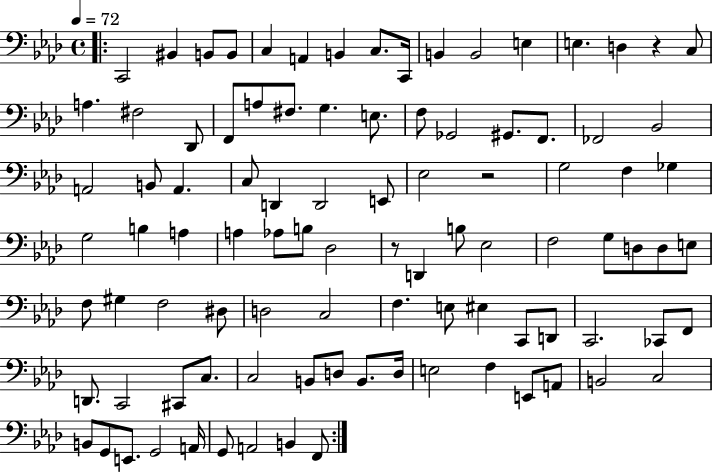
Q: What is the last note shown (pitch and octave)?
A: F2